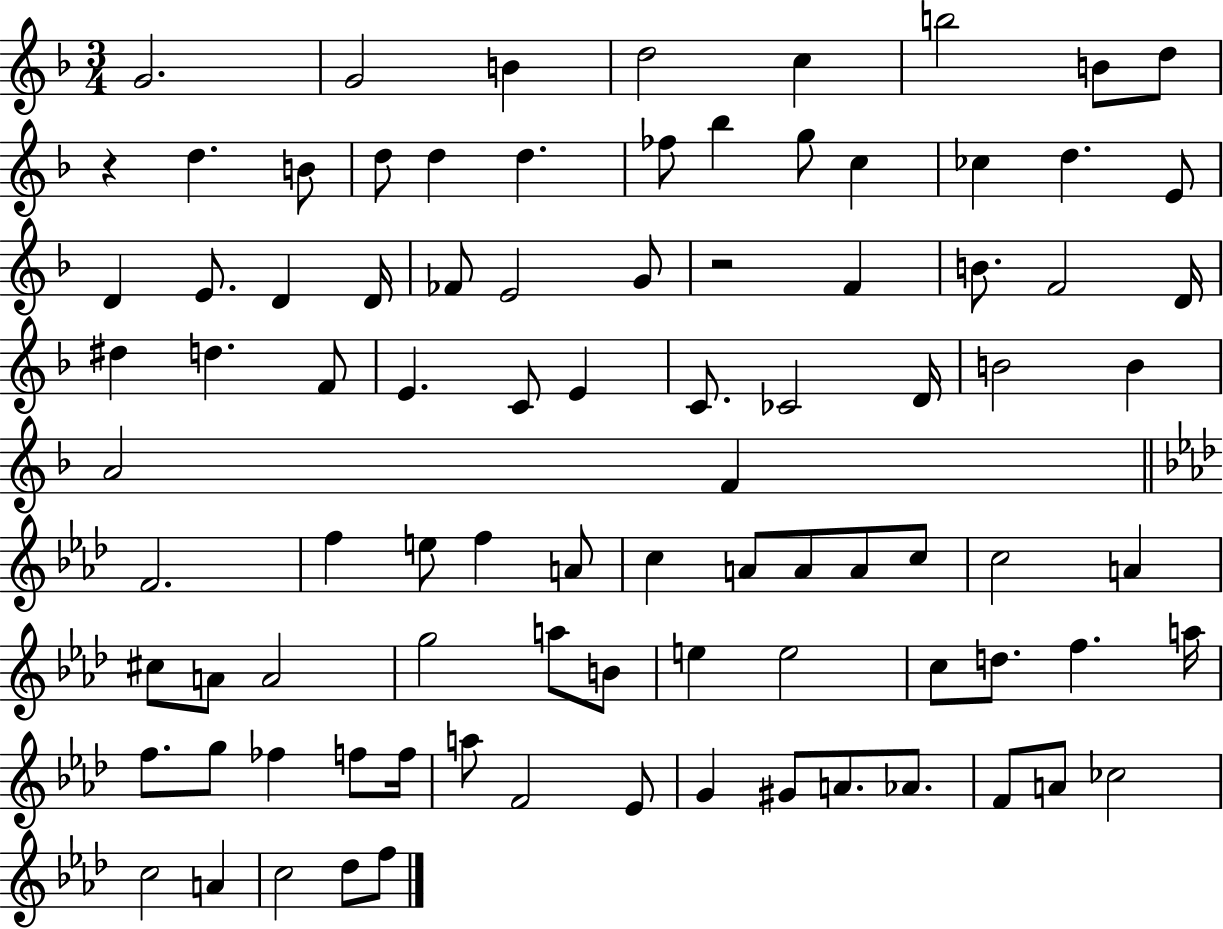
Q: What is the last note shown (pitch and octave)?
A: F5